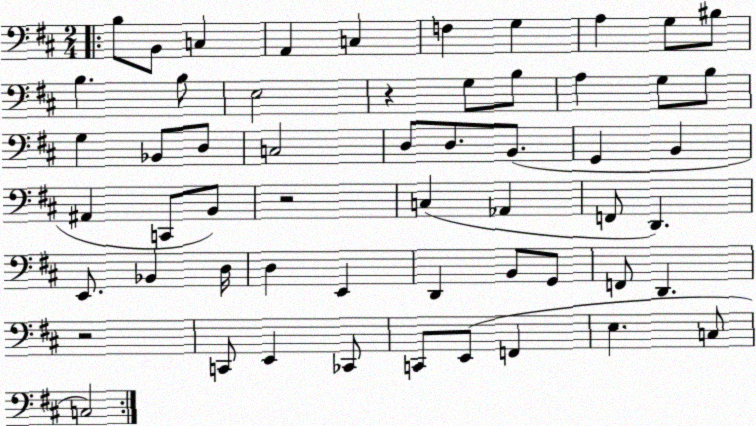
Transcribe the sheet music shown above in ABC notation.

X:1
T:
M:2/4
L:1/8
K:D clef=bass
|: B, B,, =C,2 | A,,2 =C,2 | =F,2 G,2 | A,2 G, ^B, |
B,3 B, | E,4 | z2 G, B, | A,2 G, B, |
G,2 _B,, D, | =C,4 | D, D,3/2 (B,,3/2 | G,,2 B,,2 |
^A,,2 =C,, B,,) | z4 | (=C,2 _A,,2 | =F,, D,,3) |
E,,3/2 _B,,2 D,/2 | D,2 E,,2 | D,,2 B,, G,, | =F,, D,,3 |
z4 | =C,, E,,2 _C,, | =C,, (E,, =F,,2 | E,3 =C, |
=C,4) :|